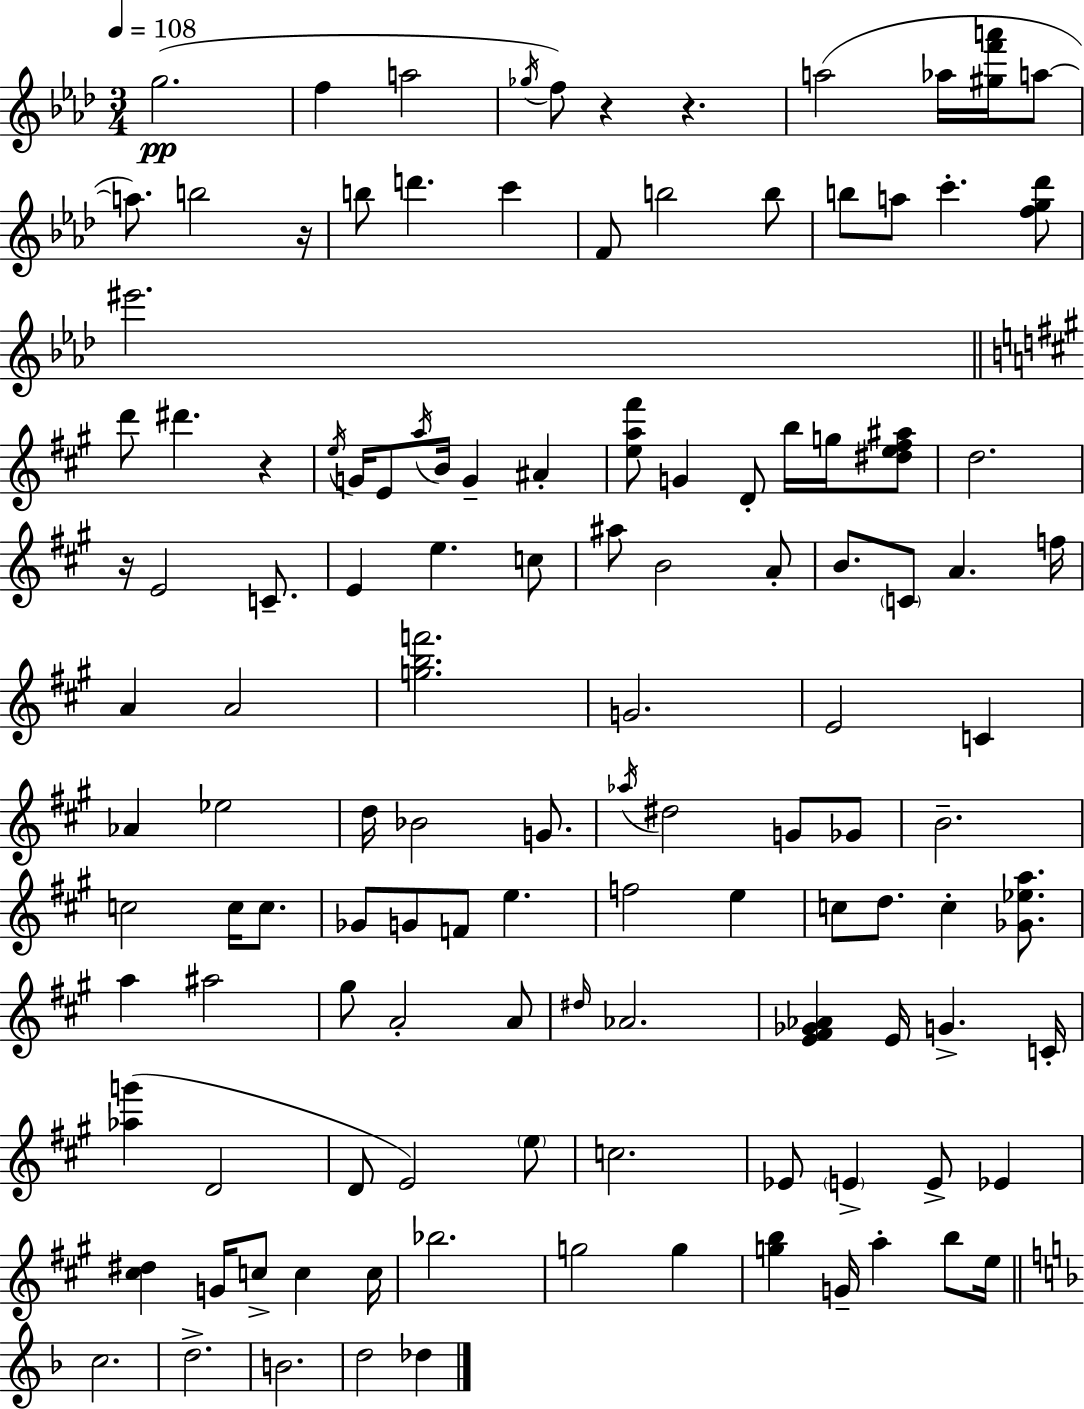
G5/h. F5/q A5/h {Gb5/s} F5/e R/q R/q. A5/h Ab5/s [G#5,F6,A6]/s A5/e A5/e. B5/h R/s B5/e D6/q. C6/q F4/e B5/h B5/e B5/e A5/e C6/q. [F5,G5,Db6]/e E#6/h. D6/e D#6/q. R/q {E5/s} G4/s E4/e {A5/s} B4/s G4/q A#4/q [E5,A5,F#6]/e G4/q D4/e B5/s G5/s [D#5,E5,F#5,A#5]/e D5/h. R/s E4/h C4/e. E4/q E5/q. C5/e A#5/e B4/h A4/e B4/e. C4/e A4/q. F5/s A4/q A4/h [G5,B5,F6]/h. G4/h. E4/h C4/q Ab4/q Eb5/h D5/s Bb4/h G4/e. {Ab5/s} D#5/h G4/e Gb4/e B4/h. C5/h C5/s C5/e. Gb4/e G4/e F4/e E5/q. F5/h E5/q C5/e D5/e. C5/q [Gb4,Eb5,A5]/e. A5/q A#5/h G#5/e A4/h A4/e {D#5/s} Ab4/h. [E4,F#4,Gb4,Ab4]/q E4/s G4/q. C4/s [Ab5,G6]/q D4/h D4/e E4/h E5/e C5/h. Eb4/e E4/q E4/e Eb4/q [C#5,D#5]/q G4/s C5/e C5/q C5/s Bb5/h. G5/h G5/q [G5,B5]/q G4/s A5/q B5/e E5/s C5/h. D5/h. B4/h. D5/h Db5/q